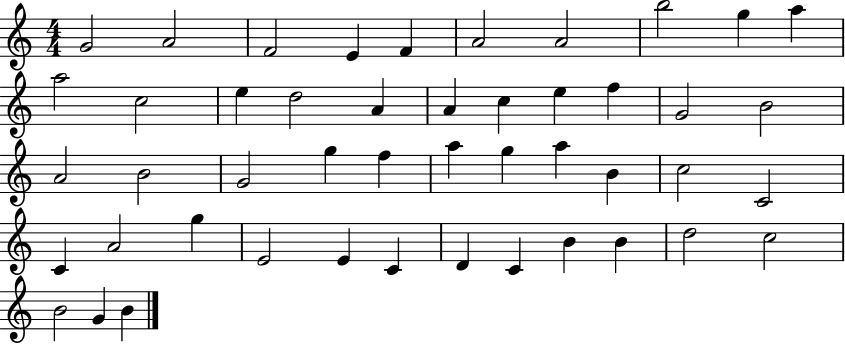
{
  \clef treble
  \numericTimeSignature
  \time 4/4
  \key c \major
  g'2 a'2 | f'2 e'4 f'4 | a'2 a'2 | b''2 g''4 a''4 | \break a''2 c''2 | e''4 d''2 a'4 | a'4 c''4 e''4 f''4 | g'2 b'2 | \break a'2 b'2 | g'2 g''4 f''4 | a''4 g''4 a''4 b'4 | c''2 c'2 | \break c'4 a'2 g''4 | e'2 e'4 c'4 | d'4 c'4 b'4 b'4 | d''2 c''2 | \break b'2 g'4 b'4 | \bar "|."
}